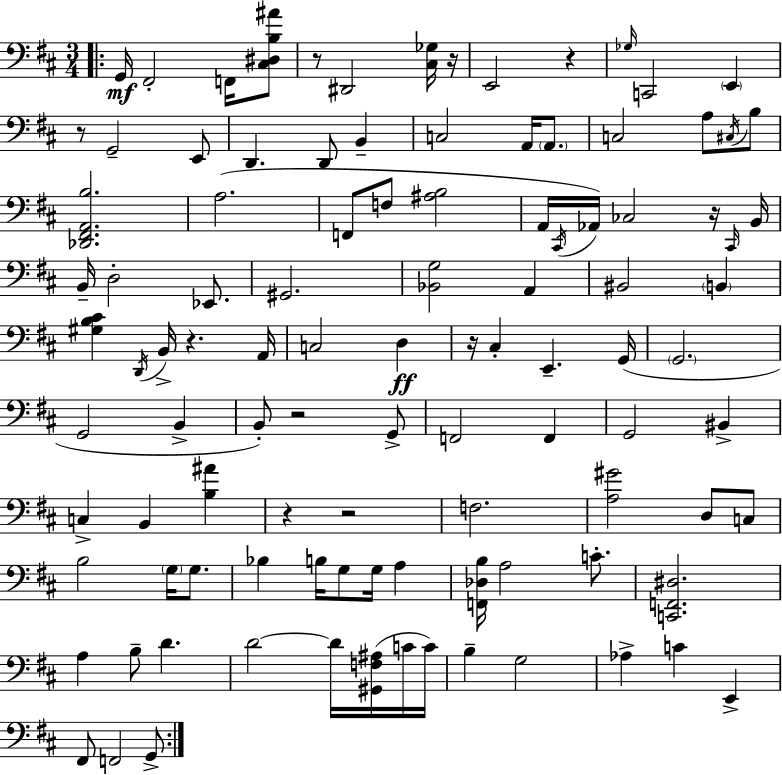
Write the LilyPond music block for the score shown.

{
  \clef bass
  \numericTimeSignature
  \time 3/4
  \key d \major
  \repeat volta 2 { \bar ".|:" g,16\mf fis,2-. f,16 <cis dis b ais'>8 | r8 dis,2 <cis ges>16 r16 | e,2 r4 | \grace { ges16 } c,2 \parenthesize e,4 | \break r8 g,2-- e,8 | d,4. d,8 b,4-- | c2 a,16 \parenthesize a,8. | c2 a8 \acciaccatura { cis16 } b8 | \break <des, fis, a, b>2. | a2.( | f,8 f8 <ais b>2 | a,16 \acciaccatura { cis,16 }) aes,16 ces2 r16 \grace { cis,16 } b,16 | \break b,16-- d2-. ees,8. | gis,2. | <bes, g>2 a,4 | bis,2 \parenthesize b,4 | \break <gis b cis'>4 \acciaccatura { d,16 } b,16-> r4. a,16 | c2 d4\ff | r16 cis4-. e,4.-- g,16( | \parenthesize g,2. | \break g,2 b,4-> | b,8-.) r2 g,8-> | f,2 f,4 | g,2 bis,4-> | \break c4-> b,4 <b ais'>4 | r4 r2 | f2. | <a gis'>2 d8 c8 | \break b2 \parenthesize g16 g8. | bes4 b16 g8 g16 a4 | <f, des b>16 a2 c'8.-. | <c, f, dis>2. | \break a4 b8-- d'4. | d'2~ d'16 <gis, f ais>16( c'16 c'16) | b4-- g2 | aes4-> c'4 e,4-> | \break fis,8 f,2 g,8-> | }
}